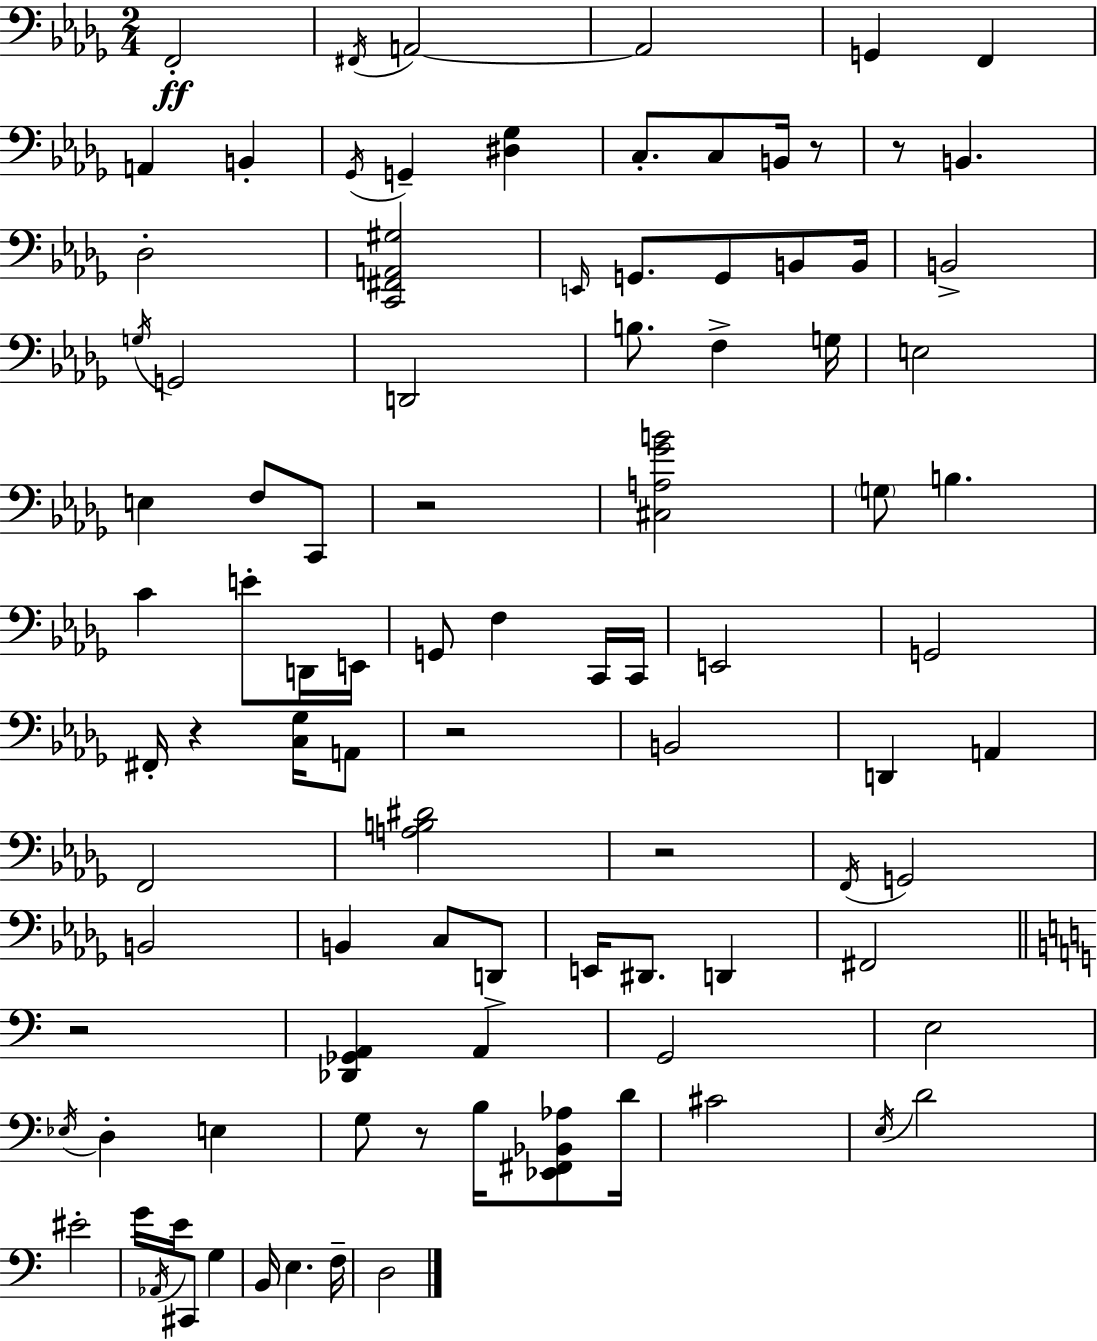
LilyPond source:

{
  \clef bass
  \numericTimeSignature
  \time 2/4
  \key bes \minor
  f,2-.\ff | \acciaccatura { fis,16 } a,2~ | a,2 | g,4 f,4 | \break a,4 b,4-. | \acciaccatura { ges,16 } g,4-- <dis ges>4 | c8.-. c8 b,16 r8 | r8 b,4. | \break des2-. | <c, fis, a, gis>2 | \grace { e,16 } g,8. g,8 b,8 b,16 | b,2-> | \break \acciaccatura { g16 } g,2 | d,2 | b8. f4-> g16 | e2 | \break e4 f8 c,8 | r2 | <cis a ges' b'>2 | \parenthesize g8 b4. | \break c'4 e'8-. d,16 e,16 | g,8 f4 c,16 c,16 | e,2 | g,2 | \break fis,16-. r4 <c ges>16 a,8 | r2 | b,2 | d,4 a,4 | \break f,2 | <a b dis'>2 | r2 | \acciaccatura { f,16 } g,2 | \break b,2 | b,4 c8 d,8-> | e,16 dis,8. d,4 | fis,2 | \break \bar "||" \break \key a \minor r2 | <des, ges, a,>4 a,4 | g,2 | e2 | \break \acciaccatura { ees16 } d4-. e4 | g8 r8 b16 <ees, fis, bes, aes>8 d'16 | cis'2 | \acciaccatura { e16 } d'2 | \break eis'2-. | g'16 \acciaccatura { aes,16 } e'16 cis,8 g4 | b,16 e4. f16-- | d2 | \break \bar "|."
}